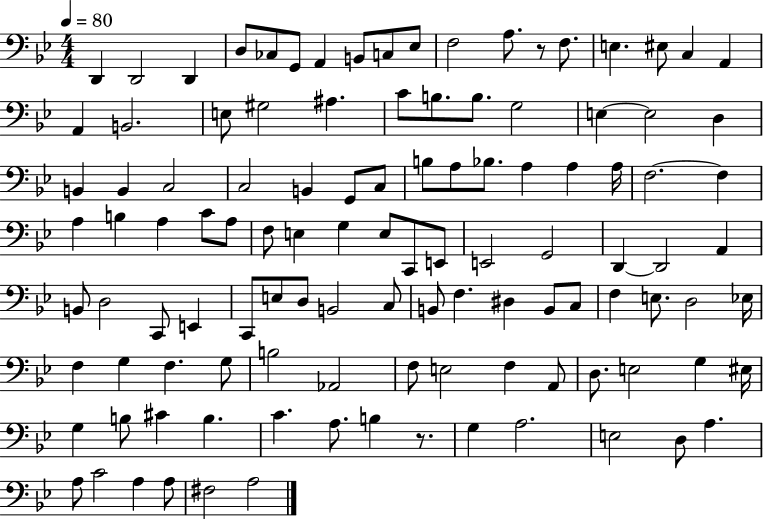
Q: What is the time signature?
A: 4/4